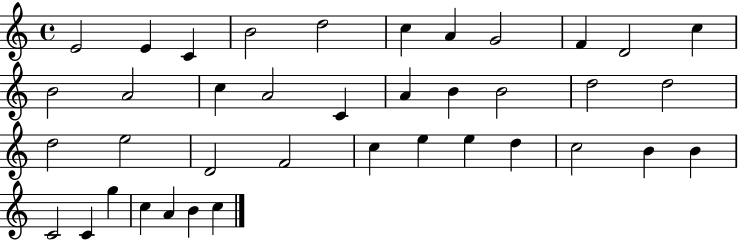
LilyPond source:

{
  \clef treble
  \time 4/4
  \defaultTimeSignature
  \key c \major
  e'2 e'4 c'4 | b'2 d''2 | c''4 a'4 g'2 | f'4 d'2 c''4 | \break b'2 a'2 | c''4 a'2 c'4 | a'4 b'4 b'2 | d''2 d''2 | \break d''2 e''2 | d'2 f'2 | c''4 e''4 e''4 d''4 | c''2 b'4 b'4 | \break c'2 c'4 g''4 | c''4 a'4 b'4 c''4 | \bar "|."
}